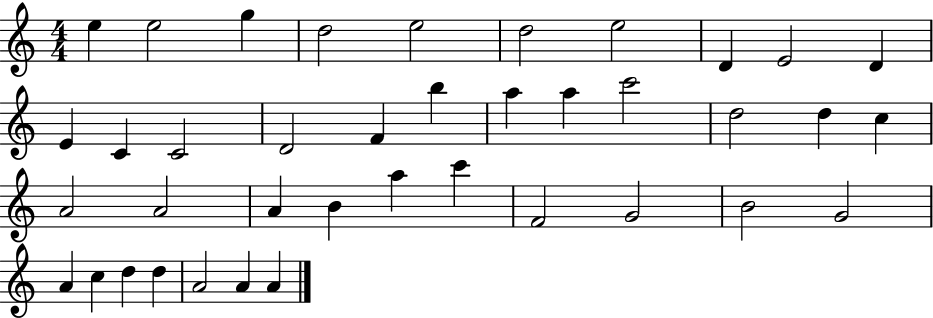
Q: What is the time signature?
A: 4/4